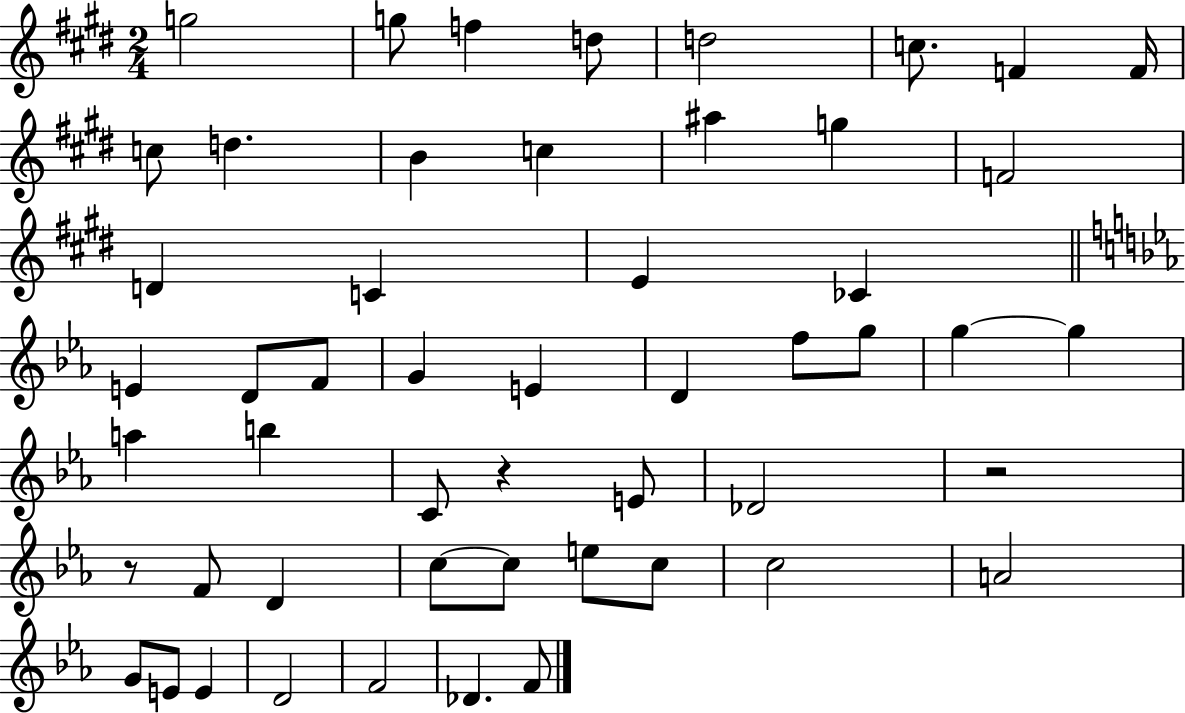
G5/h G5/e F5/q D5/e D5/h C5/e. F4/q F4/s C5/e D5/q. B4/q C5/q A#5/q G5/q F4/h D4/q C4/q E4/q Cb4/q E4/q D4/e F4/e G4/q E4/q D4/q F5/e G5/e G5/q G5/q A5/q B5/q C4/e R/q E4/e Db4/h R/h R/e F4/e D4/q C5/e C5/e E5/e C5/e C5/h A4/h G4/e E4/e E4/q D4/h F4/h Db4/q. F4/e